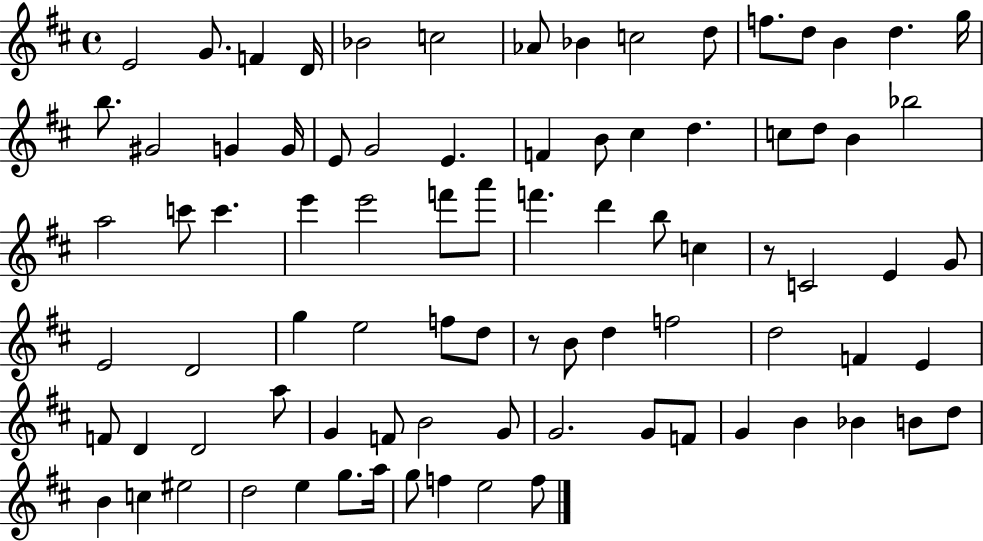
{
  \clef treble
  \time 4/4
  \defaultTimeSignature
  \key d \major
  e'2 g'8. f'4 d'16 | bes'2 c''2 | aes'8 bes'4 c''2 d''8 | f''8. d''8 b'4 d''4. g''16 | \break b''8. gis'2 g'4 g'16 | e'8 g'2 e'4. | f'4 b'8 cis''4 d''4. | c''8 d''8 b'4 bes''2 | \break a''2 c'''8 c'''4. | e'''4 e'''2 f'''8 a'''8 | f'''4. d'''4 b''8 c''4 | r8 c'2 e'4 g'8 | \break e'2 d'2 | g''4 e''2 f''8 d''8 | r8 b'8 d''4 f''2 | d''2 f'4 e'4 | \break f'8 d'4 d'2 a''8 | g'4 f'8 b'2 g'8 | g'2. g'8 f'8 | g'4 b'4 bes'4 b'8 d''8 | \break b'4 c''4 eis''2 | d''2 e''4 g''8. a''16 | g''8 f''4 e''2 f''8 | \bar "|."
}